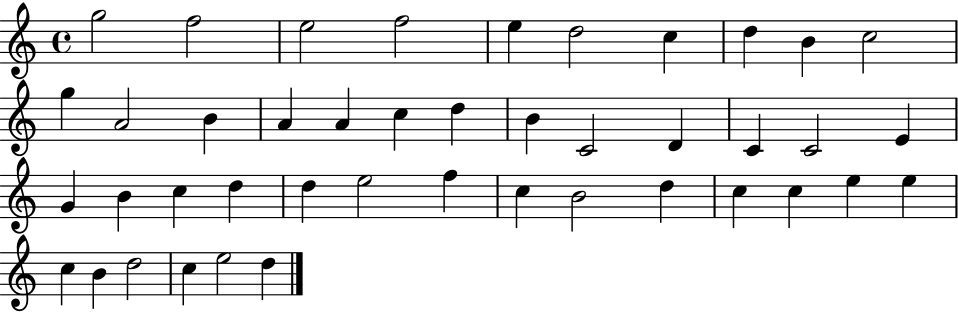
{
  \clef treble
  \time 4/4
  \defaultTimeSignature
  \key c \major
  g''2 f''2 | e''2 f''2 | e''4 d''2 c''4 | d''4 b'4 c''2 | \break g''4 a'2 b'4 | a'4 a'4 c''4 d''4 | b'4 c'2 d'4 | c'4 c'2 e'4 | \break g'4 b'4 c''4 d''4 | d''4 e''2 f''4 | c''4 b'2 d''4 | c''4 c''4 e''4 e''4 | \break c''4 b'4 d''2 | c''4 e''2 d''4 | \bar "|."
}